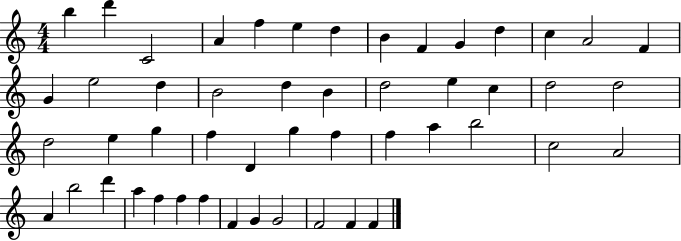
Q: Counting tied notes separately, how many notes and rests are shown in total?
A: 50